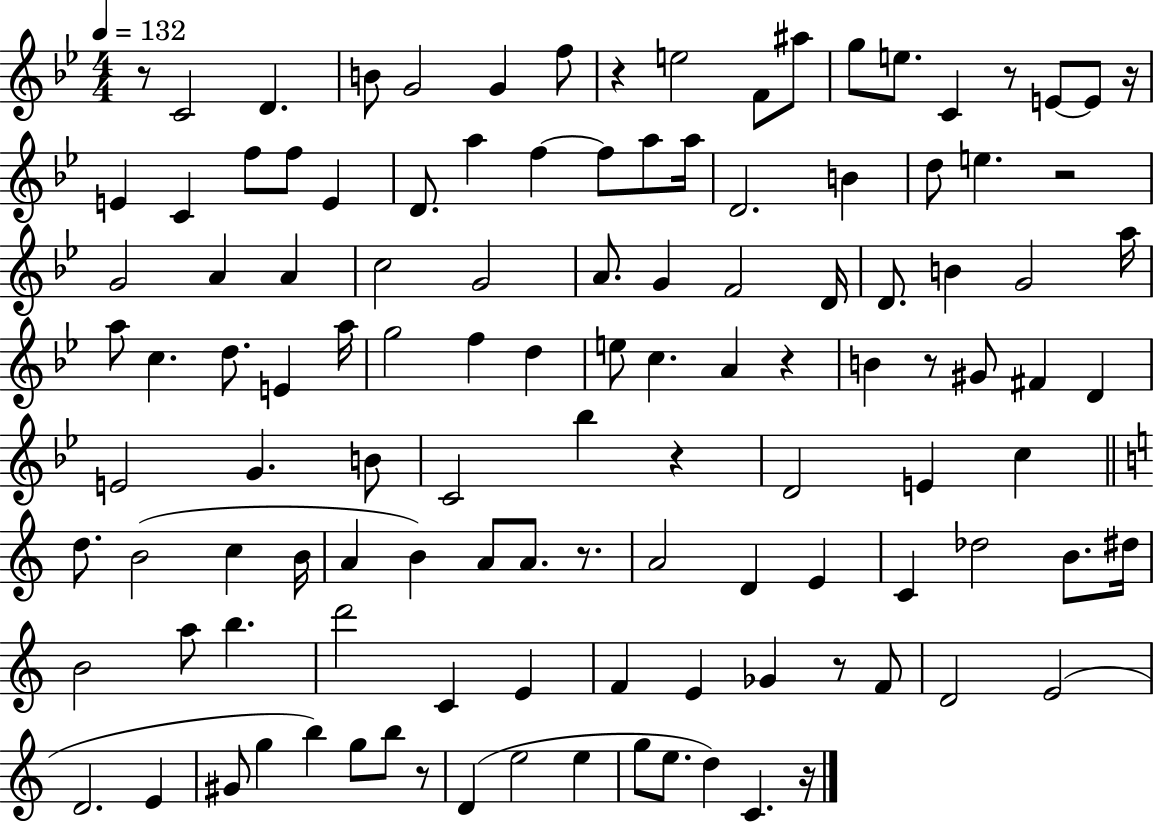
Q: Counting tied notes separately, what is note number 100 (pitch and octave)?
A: D4